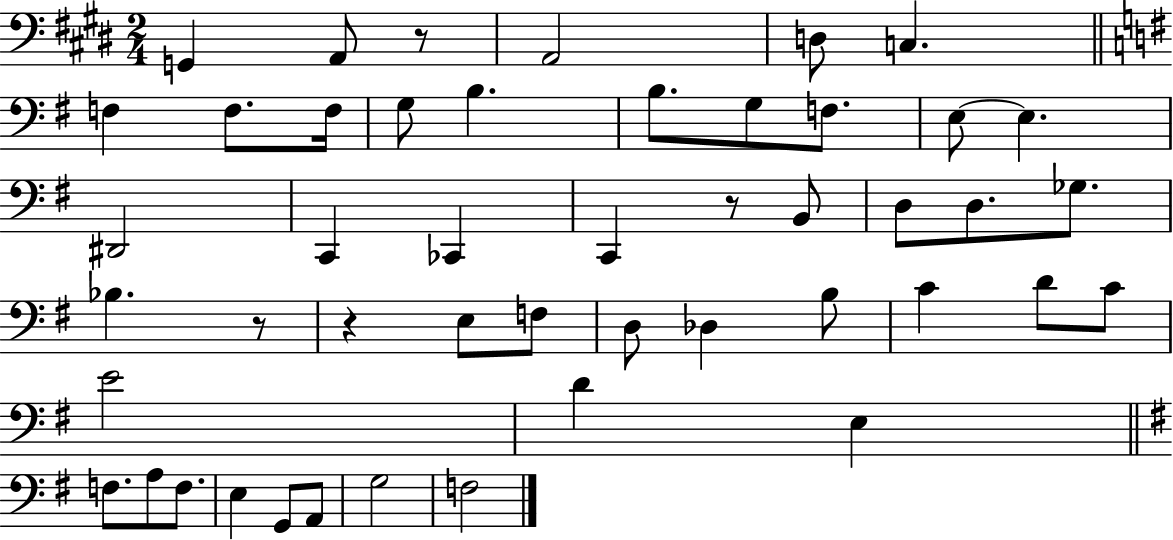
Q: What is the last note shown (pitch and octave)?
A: F3